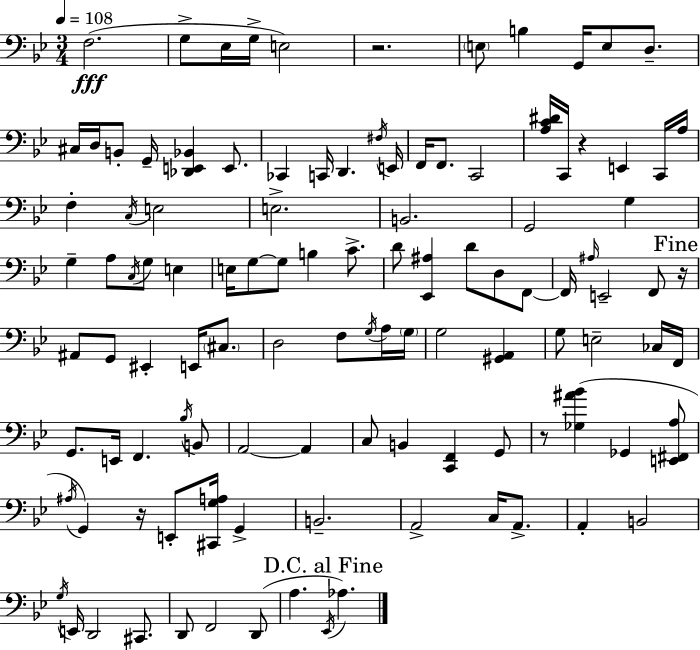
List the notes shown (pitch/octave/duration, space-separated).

F3/h. G3/e Eb3/s G3/s E3/h R/h. E3/e B3/q G2/s E3/e D3/e. C#3/s D3/s B2/e G2/s [Db2,E2,Bb2]/q E2/e. Cb2/q C2/s D2/q. {F#3/s} E2/s F2/s F2/e. C2/h [A3,C4,D#4]/s C2/s R/q E2/q C2/s A3/s F3/q {C3/s} E3/h E3/h. B2/h. G2/h G3/q G3/q A3/e {C3/s} G3/e E3/q E3/s G3/e G3/e B3/q C4/e. D4/e [Eb2,A#3]/q D4/e D3/e F2/e F2/s {A#3/s} E2/h F2/e R/s A#2/e G2/e E#2/q E2/s C#3/e. D3/h F3/e {G3/s} A3/s G3/s G3/h [G#2,A2]/q G3/e E3/h Cb3/s F2/s G2/e. E2/s F2/q. {Bb3/s} B2/e A2/h A2/q C3/e B2/q [C2,F2]/q G2/e R/e [Gb3,A#4,Bb4]/q Gb2/q [E2,F#2,A3]/e {A#3/s} G2/q R/s E2/e [C#2,G3,A3]/s G2/q B2/h. A2/h C3/s A2/e. A2/q B2/h {G3/s} E2/s D2/h C#2/e. D2/e F2/h D2/e A3/q. {Eb2/s} Ab3/q.